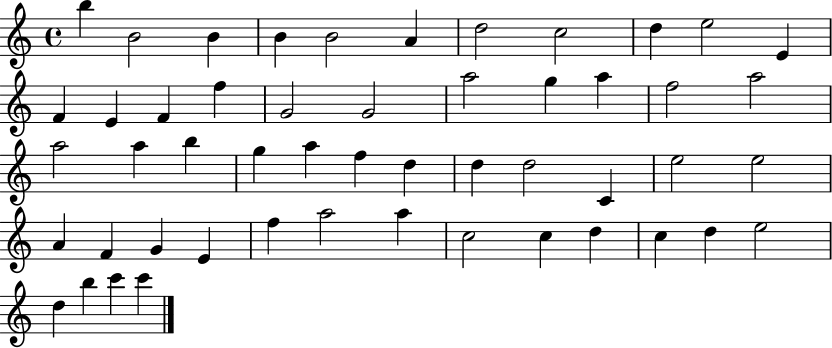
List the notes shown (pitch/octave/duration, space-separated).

B5/q B4/h B4/q B4/q B4/h A4/q D5/h C5/h D5/q E5/h E4/q F4/q E4/q F4/q F5/q G4/h G4/h A5/h G5/q A5/q F5/h A5/h A5/h A5/q B5/q G5/q A5/q F5/q D5/q D5/q D5/h C4/q E5/h E5/h A4/q F4/q G4/q E4/q F5/q A5/h A5/q C5/h C5/q D5/q C5/q D5/q E5/h D5/q B5/q C6/q C6/q